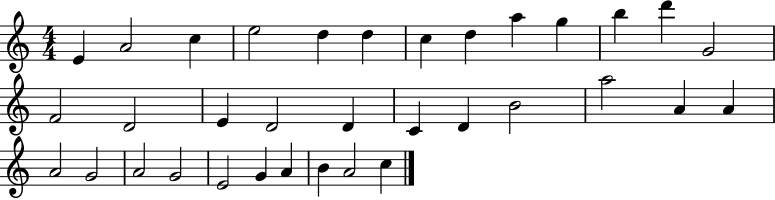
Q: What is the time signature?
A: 4/4